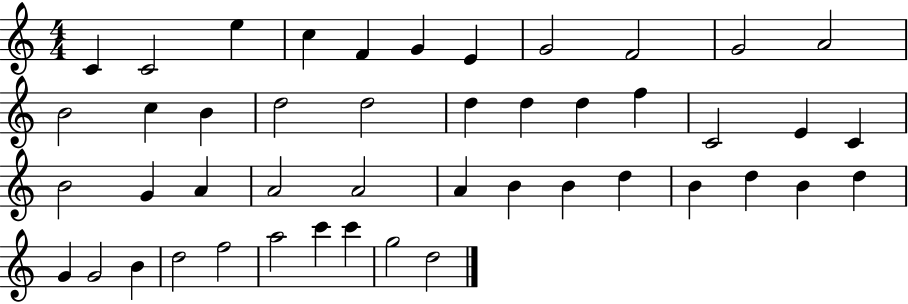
{
  \clef treble
  \numericTimeSignature
  \time 4/4
  \key c \major
  c'4 c'2 e''4 | c''4 f'4 g'4 e'4 | g'2 f'2 | g'2 a'2 | \break b'2 c''4 b'4 | d''2 d''2 | d''4 d''4 d''4 f''4 | c'2 e'4 c'4 | \break b'2 g'4 a'4 | a'2 a'2 | a'4 b'4 b'4 d''4 | b'4 d''4 b'4 d''4 | \break g'4 g'2 b'4 | d''2 f''2 | a''2 c'''4 c'''4 | g''2 d''2 | \break \bar "|."
}